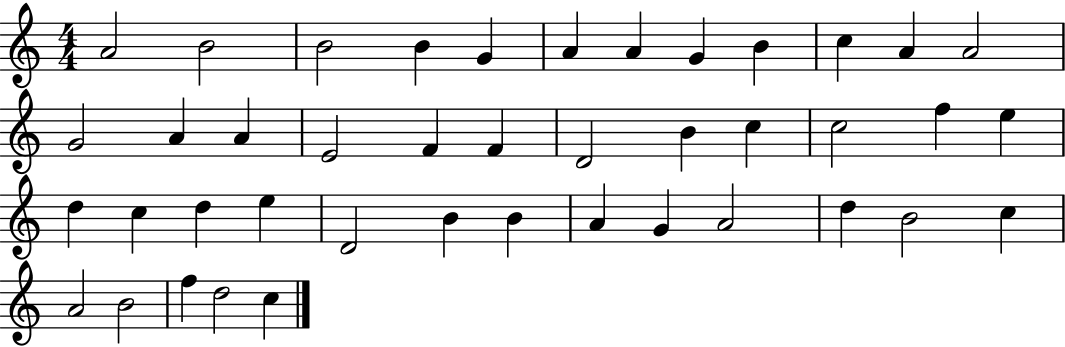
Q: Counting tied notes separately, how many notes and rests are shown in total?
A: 42